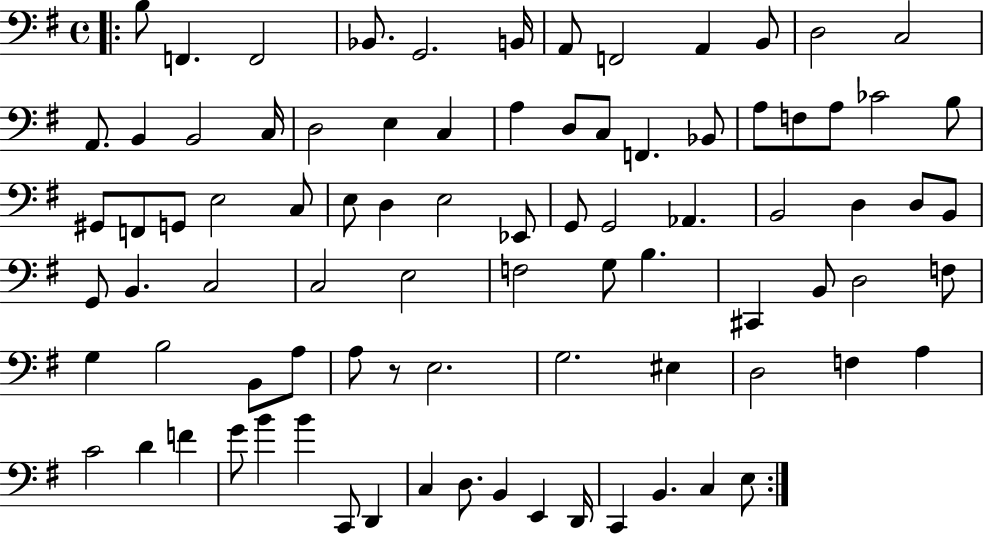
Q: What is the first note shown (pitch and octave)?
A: B3